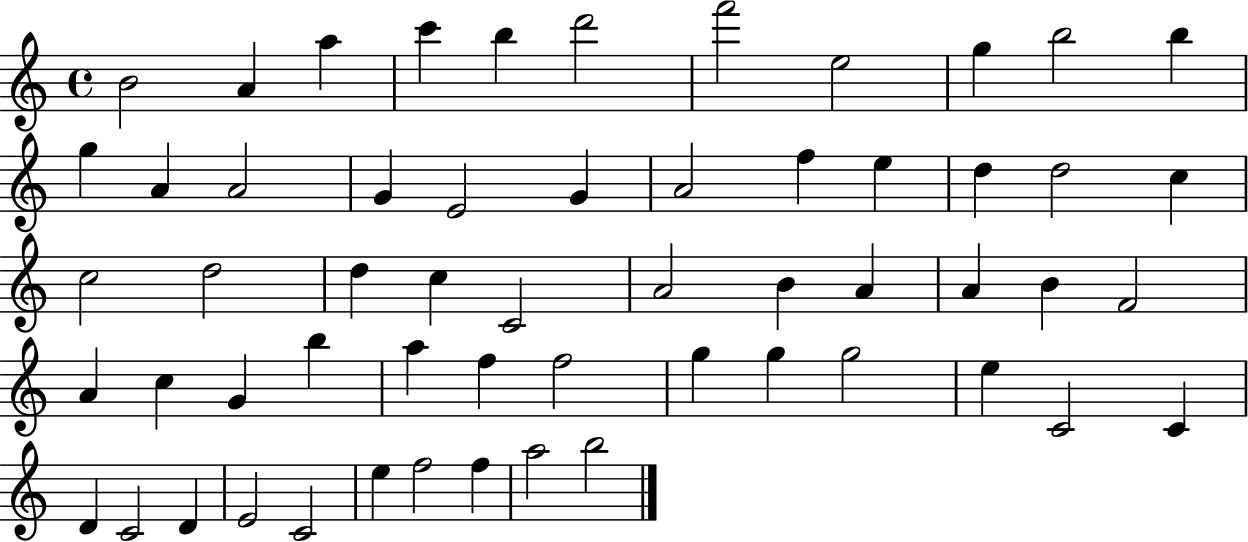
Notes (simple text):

B4/h A4/q A5/q C6/q B5/q D6/h F6/h E5/h G5/q B5/h B5/q G5/q A4/q A4/h G4/q E4/h G4/q A4/h F5/q E5/q D5/q D5/h C5/q C5/h D5/h D5/q C5/q C4/h A4/h B4/q A4/q A4/q B4/q F4/h A4/q C5/q G4/q B5/q A5/q F5/q F5/h G5/q G5/q G5/h E5/q C4/h C4/q D4/q C4/h D4/q E4/h C4/h E5/q F5/h F5/q A5/h B5/h